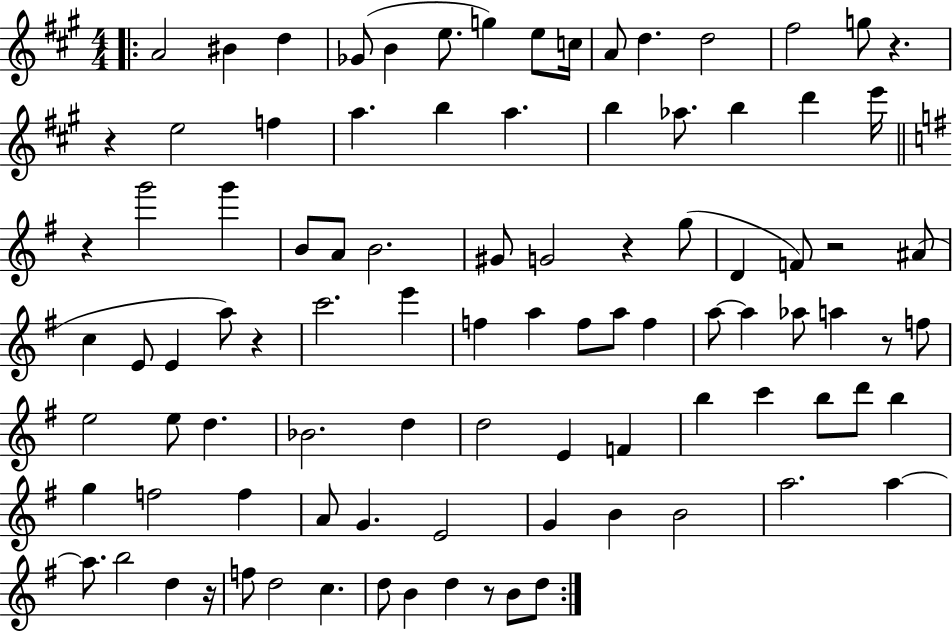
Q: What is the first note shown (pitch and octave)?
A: A4